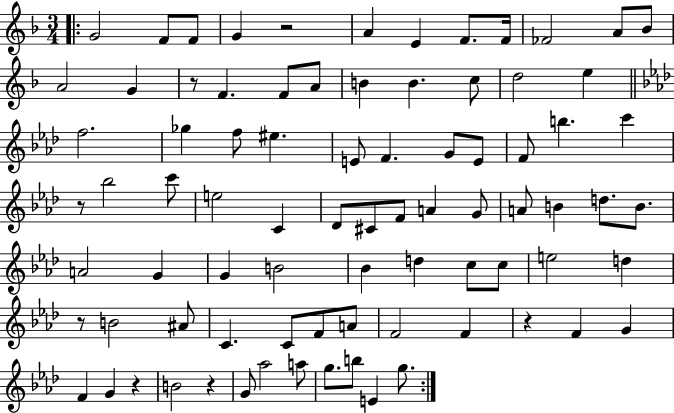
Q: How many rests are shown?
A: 7